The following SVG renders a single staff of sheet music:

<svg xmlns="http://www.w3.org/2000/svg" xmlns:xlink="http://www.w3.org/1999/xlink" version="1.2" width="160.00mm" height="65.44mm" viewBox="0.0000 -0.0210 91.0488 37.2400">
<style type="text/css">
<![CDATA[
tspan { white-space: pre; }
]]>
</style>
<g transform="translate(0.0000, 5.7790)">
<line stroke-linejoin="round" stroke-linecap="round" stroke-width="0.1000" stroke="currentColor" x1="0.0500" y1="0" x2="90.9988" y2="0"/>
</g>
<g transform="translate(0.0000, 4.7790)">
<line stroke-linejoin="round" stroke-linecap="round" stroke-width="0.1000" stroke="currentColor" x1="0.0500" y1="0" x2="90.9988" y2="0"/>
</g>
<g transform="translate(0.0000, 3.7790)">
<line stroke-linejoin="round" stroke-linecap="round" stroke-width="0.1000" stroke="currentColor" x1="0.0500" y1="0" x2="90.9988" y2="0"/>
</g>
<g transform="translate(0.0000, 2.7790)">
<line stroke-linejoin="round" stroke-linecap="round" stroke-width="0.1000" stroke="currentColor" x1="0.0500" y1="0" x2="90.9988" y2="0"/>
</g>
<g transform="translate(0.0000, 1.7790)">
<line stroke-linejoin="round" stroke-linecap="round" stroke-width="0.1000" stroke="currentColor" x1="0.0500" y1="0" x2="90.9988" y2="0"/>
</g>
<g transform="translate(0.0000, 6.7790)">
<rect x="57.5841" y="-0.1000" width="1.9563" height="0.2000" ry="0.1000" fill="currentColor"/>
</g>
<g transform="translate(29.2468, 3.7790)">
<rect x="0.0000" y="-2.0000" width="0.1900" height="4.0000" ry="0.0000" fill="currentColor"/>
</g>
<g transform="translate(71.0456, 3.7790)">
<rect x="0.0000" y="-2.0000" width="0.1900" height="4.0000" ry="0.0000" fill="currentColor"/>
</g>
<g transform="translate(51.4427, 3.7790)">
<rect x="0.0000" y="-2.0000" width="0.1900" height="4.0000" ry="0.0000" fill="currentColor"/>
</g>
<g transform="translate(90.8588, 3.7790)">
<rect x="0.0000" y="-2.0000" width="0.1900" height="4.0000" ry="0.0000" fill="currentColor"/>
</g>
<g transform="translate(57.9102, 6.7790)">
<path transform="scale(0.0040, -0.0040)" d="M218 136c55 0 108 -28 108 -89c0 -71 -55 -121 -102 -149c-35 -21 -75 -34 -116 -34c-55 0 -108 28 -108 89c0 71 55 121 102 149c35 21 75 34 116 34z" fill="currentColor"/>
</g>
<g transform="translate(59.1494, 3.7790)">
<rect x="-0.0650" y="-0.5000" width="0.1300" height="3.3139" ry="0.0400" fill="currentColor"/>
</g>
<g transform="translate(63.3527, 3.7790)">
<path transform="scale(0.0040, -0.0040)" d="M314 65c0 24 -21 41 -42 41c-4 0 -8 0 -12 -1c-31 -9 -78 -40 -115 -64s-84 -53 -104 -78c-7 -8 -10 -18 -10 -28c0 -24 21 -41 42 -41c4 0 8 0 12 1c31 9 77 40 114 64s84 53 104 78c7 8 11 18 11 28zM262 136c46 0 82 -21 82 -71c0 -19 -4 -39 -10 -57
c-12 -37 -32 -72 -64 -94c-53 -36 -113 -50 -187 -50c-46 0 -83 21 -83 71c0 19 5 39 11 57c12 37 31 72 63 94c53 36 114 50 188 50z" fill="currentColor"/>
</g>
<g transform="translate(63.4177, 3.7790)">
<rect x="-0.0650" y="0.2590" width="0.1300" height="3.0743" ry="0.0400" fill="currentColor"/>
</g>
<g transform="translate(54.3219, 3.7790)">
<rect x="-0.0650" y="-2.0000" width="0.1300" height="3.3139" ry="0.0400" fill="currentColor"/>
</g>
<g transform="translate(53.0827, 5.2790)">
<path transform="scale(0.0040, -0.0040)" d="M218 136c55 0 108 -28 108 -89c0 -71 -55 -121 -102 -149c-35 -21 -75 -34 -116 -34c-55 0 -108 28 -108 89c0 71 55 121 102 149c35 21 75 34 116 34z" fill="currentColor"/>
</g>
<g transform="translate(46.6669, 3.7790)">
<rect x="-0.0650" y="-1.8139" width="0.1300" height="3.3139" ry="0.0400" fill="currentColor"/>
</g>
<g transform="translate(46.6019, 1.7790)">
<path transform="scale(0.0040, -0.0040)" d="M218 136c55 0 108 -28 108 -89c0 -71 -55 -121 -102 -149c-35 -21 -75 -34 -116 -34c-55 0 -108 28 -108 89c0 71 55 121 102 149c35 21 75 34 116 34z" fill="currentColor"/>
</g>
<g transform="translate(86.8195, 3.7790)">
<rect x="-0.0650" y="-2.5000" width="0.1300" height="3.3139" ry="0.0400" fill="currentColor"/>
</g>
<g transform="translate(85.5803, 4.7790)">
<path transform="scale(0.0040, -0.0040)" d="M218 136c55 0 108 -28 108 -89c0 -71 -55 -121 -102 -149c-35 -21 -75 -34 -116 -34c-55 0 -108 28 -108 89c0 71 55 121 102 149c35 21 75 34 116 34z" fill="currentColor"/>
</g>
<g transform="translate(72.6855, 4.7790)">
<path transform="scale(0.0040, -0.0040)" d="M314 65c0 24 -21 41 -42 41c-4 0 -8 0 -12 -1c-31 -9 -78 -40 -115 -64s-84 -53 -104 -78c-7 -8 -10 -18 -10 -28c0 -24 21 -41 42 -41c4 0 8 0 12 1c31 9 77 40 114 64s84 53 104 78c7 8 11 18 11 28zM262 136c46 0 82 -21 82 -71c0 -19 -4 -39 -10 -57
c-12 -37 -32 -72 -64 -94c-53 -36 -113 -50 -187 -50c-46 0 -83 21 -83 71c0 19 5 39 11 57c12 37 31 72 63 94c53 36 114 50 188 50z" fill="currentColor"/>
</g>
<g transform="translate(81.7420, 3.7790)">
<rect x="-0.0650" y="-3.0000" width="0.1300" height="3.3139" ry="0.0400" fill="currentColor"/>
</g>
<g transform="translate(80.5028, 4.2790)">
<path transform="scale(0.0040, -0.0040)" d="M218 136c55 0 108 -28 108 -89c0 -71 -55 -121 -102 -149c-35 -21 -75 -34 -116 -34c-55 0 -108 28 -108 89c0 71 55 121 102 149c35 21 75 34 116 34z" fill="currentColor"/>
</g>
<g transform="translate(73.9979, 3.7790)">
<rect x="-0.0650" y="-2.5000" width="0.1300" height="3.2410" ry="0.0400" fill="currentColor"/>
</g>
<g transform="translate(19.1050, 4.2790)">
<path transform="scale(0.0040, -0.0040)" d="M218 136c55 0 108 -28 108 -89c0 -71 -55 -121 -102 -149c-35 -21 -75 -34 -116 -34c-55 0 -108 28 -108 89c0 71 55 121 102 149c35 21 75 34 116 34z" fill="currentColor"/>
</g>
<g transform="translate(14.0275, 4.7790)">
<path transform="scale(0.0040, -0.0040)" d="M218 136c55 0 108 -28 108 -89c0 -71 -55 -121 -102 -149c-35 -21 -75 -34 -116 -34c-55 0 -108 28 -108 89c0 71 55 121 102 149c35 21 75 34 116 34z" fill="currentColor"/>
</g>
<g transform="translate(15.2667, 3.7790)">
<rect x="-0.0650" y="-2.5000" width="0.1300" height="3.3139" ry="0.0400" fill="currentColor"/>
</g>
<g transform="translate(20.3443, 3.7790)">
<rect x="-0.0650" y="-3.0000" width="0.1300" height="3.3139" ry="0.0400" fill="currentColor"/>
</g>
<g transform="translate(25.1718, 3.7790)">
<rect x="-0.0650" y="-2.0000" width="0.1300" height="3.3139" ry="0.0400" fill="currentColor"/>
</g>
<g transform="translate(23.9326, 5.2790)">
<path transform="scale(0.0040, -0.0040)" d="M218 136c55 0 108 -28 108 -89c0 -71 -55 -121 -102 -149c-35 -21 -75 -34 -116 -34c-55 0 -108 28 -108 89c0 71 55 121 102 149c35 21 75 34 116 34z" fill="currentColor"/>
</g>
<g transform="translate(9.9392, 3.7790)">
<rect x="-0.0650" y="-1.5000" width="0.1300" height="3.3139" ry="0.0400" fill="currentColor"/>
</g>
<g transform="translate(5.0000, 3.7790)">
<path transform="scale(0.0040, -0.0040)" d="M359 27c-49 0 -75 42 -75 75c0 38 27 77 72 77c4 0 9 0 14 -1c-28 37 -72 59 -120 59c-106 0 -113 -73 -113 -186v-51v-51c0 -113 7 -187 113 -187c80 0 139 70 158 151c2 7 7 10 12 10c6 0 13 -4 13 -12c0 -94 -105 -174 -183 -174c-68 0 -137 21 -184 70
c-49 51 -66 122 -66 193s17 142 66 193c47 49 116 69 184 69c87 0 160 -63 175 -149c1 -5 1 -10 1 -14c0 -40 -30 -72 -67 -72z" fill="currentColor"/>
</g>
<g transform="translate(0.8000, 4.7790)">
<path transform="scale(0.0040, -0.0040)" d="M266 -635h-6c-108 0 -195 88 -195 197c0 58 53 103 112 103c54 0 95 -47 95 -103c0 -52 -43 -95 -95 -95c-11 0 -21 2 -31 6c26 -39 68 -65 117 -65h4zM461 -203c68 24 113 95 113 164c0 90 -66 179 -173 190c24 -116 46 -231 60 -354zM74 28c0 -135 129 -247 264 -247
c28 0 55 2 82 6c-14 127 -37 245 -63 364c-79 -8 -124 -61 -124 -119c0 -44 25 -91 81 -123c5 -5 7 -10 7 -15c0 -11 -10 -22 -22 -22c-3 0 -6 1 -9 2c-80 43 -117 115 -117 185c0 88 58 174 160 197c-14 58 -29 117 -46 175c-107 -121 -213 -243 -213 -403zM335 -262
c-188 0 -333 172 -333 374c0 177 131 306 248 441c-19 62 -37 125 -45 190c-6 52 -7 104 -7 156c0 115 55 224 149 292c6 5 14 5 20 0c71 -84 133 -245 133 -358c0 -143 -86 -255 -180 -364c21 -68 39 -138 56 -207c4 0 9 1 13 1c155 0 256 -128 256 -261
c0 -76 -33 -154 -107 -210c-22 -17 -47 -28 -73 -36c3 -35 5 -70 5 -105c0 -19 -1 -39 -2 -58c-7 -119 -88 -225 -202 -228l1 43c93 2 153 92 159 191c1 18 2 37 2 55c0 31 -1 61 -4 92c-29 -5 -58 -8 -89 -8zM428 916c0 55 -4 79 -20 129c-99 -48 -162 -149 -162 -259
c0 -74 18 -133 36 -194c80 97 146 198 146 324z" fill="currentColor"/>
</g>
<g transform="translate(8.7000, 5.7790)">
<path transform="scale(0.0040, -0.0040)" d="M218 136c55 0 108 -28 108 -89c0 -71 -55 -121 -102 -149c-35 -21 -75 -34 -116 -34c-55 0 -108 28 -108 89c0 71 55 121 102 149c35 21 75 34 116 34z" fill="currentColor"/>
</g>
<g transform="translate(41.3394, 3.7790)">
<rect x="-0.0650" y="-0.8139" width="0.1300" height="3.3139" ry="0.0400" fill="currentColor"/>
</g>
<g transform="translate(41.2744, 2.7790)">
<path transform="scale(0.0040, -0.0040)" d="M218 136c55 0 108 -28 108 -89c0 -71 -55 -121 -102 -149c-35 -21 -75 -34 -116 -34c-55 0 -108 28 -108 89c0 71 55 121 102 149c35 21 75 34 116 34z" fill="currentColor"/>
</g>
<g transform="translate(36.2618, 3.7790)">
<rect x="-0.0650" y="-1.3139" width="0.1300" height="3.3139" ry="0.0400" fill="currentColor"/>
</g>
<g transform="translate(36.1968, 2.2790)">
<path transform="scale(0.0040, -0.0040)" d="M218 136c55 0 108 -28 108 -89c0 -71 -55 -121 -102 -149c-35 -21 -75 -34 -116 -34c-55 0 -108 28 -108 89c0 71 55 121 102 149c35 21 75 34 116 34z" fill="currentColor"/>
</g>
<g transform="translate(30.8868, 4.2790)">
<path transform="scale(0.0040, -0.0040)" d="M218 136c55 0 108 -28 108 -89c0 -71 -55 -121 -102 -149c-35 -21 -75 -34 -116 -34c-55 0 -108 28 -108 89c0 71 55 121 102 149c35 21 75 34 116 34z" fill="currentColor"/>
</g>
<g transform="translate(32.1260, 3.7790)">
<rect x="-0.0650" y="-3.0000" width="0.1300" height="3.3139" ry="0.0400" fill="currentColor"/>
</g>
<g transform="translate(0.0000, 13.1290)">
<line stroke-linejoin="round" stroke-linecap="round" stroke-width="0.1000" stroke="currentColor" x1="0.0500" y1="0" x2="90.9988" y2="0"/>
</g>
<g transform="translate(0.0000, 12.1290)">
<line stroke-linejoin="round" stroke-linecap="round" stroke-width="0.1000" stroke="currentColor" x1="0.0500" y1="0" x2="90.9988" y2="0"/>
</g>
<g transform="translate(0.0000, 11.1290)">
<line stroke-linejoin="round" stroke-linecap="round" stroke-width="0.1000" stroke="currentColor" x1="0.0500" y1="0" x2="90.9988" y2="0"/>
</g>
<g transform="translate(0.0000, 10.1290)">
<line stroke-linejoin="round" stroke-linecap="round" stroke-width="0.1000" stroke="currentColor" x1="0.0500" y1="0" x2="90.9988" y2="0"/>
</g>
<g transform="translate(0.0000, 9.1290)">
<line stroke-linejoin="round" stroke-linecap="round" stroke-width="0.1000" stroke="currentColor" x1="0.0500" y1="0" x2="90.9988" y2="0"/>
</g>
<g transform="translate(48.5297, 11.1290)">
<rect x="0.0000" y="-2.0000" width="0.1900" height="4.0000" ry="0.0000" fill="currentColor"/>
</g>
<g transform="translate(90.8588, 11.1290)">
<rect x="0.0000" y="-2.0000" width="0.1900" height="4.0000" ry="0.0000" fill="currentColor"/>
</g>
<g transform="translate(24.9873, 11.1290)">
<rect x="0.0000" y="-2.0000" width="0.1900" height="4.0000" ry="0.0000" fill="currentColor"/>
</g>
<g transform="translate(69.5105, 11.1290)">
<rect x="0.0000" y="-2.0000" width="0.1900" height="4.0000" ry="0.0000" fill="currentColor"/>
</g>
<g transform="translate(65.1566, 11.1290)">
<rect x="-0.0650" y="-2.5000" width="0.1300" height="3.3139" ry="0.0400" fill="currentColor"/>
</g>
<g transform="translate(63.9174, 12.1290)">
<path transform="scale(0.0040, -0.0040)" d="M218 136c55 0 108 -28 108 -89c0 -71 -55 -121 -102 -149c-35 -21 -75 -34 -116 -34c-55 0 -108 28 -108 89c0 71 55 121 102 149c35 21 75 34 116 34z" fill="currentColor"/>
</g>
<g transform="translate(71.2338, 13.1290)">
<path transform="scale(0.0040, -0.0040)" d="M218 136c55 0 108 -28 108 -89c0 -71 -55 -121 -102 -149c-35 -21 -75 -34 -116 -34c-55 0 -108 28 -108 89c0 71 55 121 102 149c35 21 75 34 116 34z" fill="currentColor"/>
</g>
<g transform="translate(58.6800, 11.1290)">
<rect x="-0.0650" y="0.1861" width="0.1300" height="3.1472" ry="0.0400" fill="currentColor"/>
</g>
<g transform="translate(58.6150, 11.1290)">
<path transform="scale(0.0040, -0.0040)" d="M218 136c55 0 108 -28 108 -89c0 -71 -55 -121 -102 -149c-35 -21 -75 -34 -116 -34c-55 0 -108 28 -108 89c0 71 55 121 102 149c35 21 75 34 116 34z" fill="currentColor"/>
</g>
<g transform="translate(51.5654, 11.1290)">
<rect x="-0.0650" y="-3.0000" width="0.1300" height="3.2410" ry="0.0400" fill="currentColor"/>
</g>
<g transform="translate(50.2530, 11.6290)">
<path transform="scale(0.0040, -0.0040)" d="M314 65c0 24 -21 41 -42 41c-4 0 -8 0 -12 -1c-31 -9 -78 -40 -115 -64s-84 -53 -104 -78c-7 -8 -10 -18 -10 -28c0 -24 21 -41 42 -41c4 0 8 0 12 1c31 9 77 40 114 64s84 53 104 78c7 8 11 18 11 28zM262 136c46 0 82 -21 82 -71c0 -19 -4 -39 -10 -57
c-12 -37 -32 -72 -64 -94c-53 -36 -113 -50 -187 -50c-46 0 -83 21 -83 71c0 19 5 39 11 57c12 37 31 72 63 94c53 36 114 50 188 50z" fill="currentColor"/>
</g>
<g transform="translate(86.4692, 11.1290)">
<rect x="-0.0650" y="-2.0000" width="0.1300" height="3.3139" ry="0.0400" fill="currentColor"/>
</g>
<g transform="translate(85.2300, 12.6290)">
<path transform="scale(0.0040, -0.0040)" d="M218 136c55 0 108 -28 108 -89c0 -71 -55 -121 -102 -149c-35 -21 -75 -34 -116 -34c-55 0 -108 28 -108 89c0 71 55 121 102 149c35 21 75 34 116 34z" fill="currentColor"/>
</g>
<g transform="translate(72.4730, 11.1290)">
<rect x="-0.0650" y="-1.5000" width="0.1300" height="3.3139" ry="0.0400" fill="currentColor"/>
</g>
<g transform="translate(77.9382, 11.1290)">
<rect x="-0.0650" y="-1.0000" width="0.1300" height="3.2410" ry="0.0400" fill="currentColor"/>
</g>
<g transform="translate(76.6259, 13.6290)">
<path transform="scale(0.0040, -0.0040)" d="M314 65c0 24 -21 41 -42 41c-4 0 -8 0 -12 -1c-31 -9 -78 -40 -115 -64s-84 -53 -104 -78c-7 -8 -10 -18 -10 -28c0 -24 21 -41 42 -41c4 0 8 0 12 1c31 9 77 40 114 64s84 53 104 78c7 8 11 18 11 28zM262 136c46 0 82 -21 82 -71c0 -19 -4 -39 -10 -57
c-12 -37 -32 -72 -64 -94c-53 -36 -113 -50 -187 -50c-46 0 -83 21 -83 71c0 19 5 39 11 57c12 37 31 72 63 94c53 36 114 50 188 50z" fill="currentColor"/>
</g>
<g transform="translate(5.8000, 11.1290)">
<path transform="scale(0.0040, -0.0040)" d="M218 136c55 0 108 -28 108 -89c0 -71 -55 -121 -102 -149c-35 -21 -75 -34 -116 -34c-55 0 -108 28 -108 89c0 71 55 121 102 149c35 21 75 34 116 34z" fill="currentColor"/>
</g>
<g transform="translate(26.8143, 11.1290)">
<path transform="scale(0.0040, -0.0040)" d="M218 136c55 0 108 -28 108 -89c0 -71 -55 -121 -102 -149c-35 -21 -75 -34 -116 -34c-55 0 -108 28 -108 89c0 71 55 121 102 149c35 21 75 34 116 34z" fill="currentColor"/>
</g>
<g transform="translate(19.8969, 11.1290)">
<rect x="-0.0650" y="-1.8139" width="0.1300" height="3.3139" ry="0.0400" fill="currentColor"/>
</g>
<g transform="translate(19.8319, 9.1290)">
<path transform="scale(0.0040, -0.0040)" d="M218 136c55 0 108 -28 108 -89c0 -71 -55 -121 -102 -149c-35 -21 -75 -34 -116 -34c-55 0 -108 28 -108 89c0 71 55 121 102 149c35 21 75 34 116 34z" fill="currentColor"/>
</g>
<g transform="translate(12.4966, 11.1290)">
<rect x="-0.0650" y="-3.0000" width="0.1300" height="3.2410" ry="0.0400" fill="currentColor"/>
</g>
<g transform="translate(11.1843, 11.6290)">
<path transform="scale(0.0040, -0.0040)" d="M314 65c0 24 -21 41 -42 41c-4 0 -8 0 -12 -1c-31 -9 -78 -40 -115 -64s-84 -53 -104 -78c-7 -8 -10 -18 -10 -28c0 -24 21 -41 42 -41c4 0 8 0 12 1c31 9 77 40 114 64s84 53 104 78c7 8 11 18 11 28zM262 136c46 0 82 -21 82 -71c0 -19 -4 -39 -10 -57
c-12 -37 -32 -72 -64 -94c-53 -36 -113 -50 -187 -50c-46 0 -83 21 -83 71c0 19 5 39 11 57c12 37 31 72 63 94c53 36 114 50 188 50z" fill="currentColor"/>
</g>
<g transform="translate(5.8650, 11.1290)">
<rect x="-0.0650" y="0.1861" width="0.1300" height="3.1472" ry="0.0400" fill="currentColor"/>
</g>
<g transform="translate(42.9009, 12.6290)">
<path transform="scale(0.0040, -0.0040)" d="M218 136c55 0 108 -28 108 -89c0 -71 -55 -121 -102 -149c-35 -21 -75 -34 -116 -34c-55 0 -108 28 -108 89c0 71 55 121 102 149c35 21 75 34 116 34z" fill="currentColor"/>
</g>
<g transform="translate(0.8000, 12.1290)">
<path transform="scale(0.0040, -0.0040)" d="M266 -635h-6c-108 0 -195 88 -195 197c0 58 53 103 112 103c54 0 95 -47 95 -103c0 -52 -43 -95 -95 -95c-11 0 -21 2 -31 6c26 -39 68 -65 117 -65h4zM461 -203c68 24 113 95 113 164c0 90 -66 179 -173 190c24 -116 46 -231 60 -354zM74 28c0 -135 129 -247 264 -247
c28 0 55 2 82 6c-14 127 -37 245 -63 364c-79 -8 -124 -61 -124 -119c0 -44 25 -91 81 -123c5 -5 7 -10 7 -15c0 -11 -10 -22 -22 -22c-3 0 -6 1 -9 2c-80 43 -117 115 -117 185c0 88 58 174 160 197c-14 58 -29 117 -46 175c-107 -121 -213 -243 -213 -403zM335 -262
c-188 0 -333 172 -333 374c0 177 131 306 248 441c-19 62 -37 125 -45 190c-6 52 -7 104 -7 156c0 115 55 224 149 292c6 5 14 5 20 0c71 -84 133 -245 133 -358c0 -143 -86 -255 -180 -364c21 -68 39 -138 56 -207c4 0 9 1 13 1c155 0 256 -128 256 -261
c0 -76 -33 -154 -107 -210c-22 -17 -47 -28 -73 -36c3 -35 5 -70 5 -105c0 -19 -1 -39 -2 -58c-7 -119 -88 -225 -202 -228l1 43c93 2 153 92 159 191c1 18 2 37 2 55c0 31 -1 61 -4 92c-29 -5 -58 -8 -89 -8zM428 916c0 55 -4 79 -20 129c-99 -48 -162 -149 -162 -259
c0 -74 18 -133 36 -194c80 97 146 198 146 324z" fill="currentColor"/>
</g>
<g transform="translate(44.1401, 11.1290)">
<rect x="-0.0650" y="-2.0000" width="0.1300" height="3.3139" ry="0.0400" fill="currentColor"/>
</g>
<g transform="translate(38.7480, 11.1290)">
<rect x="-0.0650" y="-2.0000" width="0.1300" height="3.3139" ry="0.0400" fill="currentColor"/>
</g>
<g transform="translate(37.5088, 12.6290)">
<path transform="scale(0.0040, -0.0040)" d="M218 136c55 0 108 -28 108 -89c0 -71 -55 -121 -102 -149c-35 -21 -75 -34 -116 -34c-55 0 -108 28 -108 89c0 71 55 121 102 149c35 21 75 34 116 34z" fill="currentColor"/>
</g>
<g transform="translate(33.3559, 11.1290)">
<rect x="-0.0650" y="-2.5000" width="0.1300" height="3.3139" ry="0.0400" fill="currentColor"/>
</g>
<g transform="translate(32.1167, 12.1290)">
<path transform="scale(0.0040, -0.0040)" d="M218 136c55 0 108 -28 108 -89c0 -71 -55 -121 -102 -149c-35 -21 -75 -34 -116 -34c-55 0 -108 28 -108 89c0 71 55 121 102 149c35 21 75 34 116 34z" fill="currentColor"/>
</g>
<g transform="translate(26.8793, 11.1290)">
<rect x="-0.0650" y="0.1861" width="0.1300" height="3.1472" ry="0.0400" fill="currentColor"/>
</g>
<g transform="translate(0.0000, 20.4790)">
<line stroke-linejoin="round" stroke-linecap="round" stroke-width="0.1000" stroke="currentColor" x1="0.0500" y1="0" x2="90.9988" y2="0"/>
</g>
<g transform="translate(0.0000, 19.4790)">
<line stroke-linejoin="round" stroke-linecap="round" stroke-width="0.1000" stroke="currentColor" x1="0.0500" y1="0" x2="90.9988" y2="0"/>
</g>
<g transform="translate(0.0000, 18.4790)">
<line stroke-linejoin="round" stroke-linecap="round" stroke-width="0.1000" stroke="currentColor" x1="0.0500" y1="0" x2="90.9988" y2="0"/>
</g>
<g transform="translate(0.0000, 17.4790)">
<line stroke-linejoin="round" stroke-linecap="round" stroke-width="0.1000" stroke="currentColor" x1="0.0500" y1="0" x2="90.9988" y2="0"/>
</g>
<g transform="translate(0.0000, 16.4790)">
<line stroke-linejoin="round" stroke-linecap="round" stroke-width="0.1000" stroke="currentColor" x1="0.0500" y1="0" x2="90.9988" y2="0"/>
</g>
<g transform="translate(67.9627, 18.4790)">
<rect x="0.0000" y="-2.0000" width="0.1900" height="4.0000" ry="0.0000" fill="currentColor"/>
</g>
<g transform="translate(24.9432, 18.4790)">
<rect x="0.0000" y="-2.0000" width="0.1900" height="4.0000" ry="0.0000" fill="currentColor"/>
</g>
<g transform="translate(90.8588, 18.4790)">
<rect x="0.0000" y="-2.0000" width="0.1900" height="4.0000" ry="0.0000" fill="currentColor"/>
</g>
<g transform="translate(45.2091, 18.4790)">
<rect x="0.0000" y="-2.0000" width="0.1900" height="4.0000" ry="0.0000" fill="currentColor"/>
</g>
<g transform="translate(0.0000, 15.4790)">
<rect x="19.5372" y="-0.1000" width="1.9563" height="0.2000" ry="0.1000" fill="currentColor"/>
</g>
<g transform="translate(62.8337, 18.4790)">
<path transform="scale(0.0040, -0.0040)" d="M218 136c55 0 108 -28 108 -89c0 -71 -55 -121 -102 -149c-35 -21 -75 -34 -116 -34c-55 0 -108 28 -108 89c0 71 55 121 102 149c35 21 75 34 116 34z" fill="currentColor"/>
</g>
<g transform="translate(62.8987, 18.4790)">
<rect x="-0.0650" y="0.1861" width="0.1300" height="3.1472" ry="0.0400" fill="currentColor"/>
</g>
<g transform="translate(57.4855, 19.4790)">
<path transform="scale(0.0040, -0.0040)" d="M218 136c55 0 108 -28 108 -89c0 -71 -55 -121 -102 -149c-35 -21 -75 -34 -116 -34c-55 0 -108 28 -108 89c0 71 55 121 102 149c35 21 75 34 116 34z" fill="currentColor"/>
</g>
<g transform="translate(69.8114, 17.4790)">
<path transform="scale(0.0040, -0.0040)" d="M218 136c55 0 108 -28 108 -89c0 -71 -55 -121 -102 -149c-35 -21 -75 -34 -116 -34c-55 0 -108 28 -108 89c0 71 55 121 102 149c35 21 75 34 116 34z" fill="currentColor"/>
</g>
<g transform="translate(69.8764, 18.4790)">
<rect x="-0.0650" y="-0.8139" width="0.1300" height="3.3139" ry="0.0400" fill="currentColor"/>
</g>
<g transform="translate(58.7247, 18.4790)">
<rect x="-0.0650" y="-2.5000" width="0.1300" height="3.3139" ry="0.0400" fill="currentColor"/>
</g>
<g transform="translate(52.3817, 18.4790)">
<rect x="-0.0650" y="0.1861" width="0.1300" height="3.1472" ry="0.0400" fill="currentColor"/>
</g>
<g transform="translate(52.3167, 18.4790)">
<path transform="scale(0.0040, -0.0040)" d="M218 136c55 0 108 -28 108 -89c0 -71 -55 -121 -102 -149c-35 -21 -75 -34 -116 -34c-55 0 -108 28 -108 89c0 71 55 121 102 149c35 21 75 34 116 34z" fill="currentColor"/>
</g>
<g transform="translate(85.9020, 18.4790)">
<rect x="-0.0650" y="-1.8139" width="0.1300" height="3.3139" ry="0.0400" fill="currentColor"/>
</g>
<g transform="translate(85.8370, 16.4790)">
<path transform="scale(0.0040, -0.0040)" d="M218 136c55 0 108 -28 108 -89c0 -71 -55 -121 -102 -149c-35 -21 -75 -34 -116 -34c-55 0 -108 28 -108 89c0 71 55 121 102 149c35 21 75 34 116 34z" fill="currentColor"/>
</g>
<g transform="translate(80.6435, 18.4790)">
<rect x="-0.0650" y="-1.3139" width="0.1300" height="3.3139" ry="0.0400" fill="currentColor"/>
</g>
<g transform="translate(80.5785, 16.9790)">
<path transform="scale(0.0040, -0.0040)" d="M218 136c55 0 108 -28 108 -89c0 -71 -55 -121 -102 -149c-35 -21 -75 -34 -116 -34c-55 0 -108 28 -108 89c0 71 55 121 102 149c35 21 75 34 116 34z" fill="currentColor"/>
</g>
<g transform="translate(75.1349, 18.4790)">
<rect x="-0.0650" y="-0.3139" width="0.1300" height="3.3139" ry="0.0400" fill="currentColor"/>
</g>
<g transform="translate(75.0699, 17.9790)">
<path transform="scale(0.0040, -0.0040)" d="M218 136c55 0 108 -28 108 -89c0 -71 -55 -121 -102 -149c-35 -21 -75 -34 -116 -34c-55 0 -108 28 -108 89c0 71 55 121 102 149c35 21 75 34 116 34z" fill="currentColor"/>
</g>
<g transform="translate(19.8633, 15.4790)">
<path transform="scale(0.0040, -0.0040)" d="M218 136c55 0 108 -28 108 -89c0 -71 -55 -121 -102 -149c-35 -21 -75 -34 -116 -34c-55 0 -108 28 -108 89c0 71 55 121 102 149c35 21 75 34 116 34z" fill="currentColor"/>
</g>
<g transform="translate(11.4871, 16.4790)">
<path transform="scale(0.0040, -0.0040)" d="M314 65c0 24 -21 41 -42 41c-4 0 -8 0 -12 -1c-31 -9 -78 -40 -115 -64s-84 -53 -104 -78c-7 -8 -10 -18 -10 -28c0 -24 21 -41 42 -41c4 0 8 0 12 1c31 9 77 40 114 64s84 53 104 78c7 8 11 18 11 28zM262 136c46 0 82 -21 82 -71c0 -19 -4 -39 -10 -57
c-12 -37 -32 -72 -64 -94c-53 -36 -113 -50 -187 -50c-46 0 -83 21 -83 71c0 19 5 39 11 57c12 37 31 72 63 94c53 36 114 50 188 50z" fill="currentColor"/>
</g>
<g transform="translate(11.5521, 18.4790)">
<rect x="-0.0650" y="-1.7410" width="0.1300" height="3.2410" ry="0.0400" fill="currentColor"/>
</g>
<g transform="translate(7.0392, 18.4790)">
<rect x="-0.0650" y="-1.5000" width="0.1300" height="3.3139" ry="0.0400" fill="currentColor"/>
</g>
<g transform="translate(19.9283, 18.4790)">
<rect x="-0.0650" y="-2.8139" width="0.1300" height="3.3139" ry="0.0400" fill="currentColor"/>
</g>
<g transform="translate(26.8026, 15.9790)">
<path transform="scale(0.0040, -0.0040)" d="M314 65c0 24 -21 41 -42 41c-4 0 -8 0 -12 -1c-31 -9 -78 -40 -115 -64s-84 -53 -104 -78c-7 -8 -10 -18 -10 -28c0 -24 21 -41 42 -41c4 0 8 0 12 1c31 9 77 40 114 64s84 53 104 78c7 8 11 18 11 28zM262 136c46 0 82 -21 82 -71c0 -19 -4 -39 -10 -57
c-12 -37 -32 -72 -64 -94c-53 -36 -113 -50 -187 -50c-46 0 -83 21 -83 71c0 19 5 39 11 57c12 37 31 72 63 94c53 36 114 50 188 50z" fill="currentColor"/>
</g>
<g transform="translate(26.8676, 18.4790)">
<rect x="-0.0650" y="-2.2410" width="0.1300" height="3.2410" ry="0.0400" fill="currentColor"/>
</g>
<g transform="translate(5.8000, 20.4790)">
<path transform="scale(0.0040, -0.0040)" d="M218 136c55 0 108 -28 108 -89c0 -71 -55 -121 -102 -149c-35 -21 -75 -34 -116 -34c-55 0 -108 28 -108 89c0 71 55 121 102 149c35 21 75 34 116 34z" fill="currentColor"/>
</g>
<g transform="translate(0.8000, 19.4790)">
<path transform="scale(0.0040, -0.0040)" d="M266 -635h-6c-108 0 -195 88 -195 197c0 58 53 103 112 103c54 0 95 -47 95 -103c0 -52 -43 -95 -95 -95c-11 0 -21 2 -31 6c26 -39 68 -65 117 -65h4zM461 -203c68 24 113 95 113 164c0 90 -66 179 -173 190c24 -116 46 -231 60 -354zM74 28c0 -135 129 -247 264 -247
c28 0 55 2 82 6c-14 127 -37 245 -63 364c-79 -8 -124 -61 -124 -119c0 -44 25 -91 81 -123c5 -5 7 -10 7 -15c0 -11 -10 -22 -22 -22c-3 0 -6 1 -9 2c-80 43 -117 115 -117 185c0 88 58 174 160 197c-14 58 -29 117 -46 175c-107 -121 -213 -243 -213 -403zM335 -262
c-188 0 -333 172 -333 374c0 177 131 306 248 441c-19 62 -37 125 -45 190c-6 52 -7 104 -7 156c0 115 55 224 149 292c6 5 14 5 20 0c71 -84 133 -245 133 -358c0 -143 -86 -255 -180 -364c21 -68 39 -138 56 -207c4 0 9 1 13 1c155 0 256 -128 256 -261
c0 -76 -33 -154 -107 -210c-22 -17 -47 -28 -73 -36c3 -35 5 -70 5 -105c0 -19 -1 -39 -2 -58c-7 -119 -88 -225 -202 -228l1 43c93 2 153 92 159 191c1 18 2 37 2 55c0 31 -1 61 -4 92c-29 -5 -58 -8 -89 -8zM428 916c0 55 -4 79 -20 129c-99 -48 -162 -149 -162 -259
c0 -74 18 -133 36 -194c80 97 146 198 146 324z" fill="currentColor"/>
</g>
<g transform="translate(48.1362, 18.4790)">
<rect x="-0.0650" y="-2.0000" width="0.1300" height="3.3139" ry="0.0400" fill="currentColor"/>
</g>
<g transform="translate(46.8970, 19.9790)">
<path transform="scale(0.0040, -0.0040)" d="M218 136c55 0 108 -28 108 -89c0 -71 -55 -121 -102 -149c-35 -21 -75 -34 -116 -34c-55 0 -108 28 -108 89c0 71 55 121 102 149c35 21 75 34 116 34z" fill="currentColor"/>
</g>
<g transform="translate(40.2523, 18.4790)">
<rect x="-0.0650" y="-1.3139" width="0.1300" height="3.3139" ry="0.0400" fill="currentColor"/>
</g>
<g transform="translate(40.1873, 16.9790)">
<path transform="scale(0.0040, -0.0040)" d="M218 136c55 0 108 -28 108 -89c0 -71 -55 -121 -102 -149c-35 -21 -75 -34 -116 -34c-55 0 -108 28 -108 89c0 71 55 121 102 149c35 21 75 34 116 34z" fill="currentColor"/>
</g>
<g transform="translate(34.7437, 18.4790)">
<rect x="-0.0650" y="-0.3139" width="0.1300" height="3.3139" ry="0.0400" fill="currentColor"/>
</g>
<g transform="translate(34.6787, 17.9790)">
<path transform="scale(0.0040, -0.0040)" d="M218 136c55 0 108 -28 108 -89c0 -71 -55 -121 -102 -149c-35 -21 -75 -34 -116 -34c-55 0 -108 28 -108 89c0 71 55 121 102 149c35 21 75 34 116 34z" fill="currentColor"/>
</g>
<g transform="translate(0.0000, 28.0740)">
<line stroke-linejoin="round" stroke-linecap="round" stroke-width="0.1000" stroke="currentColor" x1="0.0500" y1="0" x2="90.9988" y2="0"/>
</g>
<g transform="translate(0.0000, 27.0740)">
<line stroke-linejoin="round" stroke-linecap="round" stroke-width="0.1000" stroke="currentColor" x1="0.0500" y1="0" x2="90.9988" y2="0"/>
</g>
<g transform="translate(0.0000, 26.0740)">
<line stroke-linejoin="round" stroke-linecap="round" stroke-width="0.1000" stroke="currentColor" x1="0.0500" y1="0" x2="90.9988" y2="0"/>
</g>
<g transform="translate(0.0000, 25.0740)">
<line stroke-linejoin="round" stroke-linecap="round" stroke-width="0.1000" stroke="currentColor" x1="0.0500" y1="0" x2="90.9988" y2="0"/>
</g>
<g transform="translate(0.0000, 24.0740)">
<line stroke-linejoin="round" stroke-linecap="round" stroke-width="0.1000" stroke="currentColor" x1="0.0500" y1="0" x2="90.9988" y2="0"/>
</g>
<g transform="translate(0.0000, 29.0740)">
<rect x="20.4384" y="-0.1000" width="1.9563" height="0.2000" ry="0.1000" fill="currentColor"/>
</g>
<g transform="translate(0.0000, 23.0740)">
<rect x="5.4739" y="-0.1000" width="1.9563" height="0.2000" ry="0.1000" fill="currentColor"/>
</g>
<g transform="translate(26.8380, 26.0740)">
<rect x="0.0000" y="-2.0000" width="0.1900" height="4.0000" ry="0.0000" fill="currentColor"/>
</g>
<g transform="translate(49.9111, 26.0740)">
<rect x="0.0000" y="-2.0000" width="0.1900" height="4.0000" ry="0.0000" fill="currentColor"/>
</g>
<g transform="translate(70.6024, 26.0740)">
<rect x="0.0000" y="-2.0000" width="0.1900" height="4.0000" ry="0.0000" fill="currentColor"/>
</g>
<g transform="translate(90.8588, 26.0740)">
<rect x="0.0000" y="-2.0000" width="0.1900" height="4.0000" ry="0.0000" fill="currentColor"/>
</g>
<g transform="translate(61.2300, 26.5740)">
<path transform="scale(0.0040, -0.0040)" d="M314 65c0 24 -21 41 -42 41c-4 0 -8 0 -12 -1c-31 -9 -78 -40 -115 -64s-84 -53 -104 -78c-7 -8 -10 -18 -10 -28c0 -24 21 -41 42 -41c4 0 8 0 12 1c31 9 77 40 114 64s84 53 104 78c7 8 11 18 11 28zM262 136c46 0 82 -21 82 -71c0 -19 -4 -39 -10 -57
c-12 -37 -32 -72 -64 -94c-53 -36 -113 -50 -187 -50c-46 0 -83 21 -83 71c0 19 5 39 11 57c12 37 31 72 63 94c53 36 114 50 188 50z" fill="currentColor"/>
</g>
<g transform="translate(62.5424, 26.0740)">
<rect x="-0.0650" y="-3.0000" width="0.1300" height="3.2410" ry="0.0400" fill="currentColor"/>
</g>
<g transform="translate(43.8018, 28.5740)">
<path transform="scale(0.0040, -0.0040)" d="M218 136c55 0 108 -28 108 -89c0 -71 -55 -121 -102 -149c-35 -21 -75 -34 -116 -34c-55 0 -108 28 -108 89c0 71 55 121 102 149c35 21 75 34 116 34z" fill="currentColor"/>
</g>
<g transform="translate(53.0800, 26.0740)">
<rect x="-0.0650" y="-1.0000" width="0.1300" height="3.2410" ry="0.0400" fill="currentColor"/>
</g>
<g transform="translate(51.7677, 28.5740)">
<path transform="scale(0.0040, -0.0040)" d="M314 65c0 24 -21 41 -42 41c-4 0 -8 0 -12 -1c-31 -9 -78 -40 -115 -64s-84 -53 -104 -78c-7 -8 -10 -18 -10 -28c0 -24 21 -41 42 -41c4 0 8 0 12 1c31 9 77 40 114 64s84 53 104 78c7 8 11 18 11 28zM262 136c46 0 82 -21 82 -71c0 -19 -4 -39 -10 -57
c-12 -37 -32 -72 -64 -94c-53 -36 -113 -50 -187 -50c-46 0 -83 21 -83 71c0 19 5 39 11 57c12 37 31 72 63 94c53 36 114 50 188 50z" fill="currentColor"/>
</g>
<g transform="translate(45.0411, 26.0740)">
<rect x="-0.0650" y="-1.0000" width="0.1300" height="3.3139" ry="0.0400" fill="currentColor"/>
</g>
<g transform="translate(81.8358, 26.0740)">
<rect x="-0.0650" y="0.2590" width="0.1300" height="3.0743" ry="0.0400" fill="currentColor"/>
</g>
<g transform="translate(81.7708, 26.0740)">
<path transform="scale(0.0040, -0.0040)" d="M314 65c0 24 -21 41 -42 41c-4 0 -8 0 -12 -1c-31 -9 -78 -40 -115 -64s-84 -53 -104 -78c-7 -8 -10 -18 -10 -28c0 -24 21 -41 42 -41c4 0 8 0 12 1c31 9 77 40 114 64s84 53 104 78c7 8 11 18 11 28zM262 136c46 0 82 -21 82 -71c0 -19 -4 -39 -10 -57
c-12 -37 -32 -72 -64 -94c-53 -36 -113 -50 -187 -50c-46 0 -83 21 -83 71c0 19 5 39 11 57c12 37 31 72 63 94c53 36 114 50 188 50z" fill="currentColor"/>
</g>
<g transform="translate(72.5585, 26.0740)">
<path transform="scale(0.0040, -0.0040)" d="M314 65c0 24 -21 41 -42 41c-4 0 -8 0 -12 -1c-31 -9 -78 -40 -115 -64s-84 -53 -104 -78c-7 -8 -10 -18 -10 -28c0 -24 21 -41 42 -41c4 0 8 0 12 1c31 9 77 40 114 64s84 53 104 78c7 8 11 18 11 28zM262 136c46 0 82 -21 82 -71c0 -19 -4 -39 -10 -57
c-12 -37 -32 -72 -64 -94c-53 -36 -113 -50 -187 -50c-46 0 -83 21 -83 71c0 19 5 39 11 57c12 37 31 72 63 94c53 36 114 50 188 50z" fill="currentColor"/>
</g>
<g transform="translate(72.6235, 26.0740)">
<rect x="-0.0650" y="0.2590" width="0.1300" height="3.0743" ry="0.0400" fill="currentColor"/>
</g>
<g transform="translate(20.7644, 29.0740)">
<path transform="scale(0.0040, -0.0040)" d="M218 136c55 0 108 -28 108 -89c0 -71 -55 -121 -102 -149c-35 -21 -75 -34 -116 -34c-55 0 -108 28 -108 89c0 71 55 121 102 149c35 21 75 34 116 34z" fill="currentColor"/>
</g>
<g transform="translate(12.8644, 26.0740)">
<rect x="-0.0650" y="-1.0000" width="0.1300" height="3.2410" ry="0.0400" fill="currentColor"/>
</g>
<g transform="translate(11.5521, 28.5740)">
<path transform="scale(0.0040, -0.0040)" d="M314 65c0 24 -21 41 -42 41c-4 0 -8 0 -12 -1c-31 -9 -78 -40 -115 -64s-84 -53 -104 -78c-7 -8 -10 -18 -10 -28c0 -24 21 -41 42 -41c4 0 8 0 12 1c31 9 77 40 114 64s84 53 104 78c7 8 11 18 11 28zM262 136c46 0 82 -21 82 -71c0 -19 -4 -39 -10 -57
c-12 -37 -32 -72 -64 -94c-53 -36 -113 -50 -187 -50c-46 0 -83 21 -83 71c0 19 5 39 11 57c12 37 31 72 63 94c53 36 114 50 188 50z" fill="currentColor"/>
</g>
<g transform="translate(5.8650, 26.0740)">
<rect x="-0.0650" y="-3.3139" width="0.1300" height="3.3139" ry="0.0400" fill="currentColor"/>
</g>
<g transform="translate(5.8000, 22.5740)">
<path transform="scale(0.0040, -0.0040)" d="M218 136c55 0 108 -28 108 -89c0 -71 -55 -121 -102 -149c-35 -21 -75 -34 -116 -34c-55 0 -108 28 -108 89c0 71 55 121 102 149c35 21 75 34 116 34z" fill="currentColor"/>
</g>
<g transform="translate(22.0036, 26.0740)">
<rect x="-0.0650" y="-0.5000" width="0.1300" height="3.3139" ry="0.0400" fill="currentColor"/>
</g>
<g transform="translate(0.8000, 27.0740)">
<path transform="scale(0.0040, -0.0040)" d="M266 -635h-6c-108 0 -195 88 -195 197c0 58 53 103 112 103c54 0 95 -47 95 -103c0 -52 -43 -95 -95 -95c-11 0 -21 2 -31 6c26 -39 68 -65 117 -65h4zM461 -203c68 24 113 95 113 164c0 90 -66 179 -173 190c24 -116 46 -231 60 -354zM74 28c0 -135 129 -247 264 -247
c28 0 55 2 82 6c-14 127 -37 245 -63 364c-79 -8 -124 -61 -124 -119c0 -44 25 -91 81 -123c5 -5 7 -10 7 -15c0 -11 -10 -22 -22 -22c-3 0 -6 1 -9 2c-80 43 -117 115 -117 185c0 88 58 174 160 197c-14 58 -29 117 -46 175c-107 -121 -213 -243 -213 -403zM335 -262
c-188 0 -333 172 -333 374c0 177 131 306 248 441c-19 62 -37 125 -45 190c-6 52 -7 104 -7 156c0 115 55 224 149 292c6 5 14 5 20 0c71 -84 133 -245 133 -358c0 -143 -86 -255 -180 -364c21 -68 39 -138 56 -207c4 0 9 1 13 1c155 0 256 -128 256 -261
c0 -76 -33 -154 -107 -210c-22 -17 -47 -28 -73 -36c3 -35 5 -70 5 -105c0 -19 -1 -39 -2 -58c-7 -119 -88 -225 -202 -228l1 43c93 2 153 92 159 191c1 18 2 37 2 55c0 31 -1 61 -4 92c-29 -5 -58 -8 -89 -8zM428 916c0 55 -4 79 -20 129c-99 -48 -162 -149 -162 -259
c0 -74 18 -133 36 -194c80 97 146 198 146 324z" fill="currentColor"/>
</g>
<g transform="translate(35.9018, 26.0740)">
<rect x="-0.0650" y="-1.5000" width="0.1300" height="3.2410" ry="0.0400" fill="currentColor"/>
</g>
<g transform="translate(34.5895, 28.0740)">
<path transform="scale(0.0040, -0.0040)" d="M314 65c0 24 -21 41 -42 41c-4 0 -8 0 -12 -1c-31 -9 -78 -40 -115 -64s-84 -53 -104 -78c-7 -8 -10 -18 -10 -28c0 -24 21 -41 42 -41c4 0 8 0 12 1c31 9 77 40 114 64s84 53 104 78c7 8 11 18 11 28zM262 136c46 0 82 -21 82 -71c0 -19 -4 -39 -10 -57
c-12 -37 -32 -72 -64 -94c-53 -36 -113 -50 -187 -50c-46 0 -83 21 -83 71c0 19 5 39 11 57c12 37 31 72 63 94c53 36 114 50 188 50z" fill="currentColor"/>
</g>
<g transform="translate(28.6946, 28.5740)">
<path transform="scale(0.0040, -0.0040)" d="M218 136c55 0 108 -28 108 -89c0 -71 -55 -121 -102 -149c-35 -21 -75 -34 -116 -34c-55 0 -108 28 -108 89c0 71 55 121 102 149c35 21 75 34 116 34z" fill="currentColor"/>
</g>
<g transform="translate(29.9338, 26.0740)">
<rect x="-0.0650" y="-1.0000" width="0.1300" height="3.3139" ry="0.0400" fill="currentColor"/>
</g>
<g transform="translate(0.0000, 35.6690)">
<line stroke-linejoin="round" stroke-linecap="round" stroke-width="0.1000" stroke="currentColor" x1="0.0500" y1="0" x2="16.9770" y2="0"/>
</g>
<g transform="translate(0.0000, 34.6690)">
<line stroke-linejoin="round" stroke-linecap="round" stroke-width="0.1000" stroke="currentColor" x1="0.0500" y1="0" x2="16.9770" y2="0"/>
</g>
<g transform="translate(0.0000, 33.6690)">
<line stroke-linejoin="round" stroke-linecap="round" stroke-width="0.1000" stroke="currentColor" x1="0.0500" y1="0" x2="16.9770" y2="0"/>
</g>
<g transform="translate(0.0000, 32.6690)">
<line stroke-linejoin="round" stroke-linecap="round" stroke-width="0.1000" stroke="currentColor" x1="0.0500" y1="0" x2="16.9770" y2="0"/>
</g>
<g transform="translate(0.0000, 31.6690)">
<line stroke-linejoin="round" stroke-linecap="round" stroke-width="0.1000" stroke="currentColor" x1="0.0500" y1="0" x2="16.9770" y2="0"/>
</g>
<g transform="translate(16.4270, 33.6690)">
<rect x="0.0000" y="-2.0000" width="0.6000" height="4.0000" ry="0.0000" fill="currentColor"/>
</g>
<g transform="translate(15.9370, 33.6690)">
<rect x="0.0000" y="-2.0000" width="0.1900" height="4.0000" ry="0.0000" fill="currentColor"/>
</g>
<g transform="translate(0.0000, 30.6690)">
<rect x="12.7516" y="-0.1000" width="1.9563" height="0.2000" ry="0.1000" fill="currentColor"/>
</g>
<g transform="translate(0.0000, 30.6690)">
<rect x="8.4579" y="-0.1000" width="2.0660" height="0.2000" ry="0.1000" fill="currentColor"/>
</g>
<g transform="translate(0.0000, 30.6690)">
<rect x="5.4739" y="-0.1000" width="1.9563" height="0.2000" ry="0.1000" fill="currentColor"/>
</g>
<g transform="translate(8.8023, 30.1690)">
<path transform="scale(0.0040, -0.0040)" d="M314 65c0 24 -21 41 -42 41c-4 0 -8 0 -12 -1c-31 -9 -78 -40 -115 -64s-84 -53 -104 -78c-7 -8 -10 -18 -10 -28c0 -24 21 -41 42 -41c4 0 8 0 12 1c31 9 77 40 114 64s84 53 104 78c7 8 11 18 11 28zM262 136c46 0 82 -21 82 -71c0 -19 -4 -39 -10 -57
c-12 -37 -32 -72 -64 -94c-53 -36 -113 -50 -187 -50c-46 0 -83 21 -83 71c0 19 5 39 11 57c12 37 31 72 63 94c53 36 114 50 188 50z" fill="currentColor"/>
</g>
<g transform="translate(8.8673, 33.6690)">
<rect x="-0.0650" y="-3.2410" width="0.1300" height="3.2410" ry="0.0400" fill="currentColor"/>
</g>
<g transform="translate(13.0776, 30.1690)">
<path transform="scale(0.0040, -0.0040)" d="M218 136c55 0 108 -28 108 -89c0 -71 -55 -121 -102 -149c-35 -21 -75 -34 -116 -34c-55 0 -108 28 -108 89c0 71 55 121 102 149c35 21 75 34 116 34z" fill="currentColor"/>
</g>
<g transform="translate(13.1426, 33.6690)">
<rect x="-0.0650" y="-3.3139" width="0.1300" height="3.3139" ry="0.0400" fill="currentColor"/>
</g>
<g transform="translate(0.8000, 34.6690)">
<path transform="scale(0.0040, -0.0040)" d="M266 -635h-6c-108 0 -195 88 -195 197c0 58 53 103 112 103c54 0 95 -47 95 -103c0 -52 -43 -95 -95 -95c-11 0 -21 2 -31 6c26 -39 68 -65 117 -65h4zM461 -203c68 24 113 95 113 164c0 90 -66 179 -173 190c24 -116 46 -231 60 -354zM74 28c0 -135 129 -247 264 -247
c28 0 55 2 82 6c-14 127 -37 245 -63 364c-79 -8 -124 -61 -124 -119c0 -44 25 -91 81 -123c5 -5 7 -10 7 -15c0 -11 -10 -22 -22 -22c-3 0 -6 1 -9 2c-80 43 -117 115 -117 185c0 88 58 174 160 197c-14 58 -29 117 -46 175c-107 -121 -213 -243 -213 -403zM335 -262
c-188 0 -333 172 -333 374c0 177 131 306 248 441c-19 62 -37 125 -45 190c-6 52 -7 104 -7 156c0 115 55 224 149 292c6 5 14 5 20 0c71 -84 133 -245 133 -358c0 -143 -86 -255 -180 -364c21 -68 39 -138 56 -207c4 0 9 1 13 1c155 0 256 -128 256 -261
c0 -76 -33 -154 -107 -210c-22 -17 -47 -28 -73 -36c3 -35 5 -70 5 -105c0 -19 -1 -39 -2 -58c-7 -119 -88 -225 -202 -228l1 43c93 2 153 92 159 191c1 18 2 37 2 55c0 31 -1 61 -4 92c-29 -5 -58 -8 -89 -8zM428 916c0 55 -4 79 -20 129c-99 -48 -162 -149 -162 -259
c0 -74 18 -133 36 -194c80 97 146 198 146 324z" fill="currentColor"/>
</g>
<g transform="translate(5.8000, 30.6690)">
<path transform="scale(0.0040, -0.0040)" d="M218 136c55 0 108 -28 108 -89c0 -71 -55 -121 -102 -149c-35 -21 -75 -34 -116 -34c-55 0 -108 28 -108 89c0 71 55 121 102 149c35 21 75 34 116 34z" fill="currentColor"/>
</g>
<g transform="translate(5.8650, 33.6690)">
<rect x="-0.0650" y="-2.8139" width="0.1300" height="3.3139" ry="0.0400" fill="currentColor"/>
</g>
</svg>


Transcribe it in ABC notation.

X:1
T:
M:C
L:1/8
K:C
E2 G2 A2 F2 | A2 e2 d2 f2 | F2 C2 B4 | G4 A2 G2 |
B2 A4 f2 | B2 G2 F2 F2 | A4 B2 G2 | E2 D4 F2 |
E2 f4 a2 | g4 c2 e2 | F2 B2 G2 B2 | d2 c2 e2 f2 |
b2 D4 C2 | D2 E4 D2 | D4 A4 | B4 B4 |
a2 b4 b2 |]